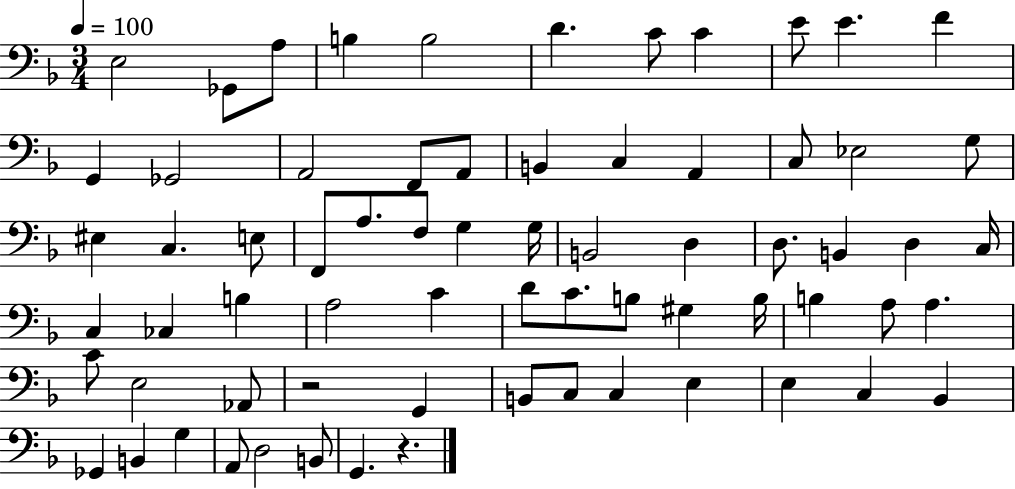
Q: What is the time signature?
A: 3/4